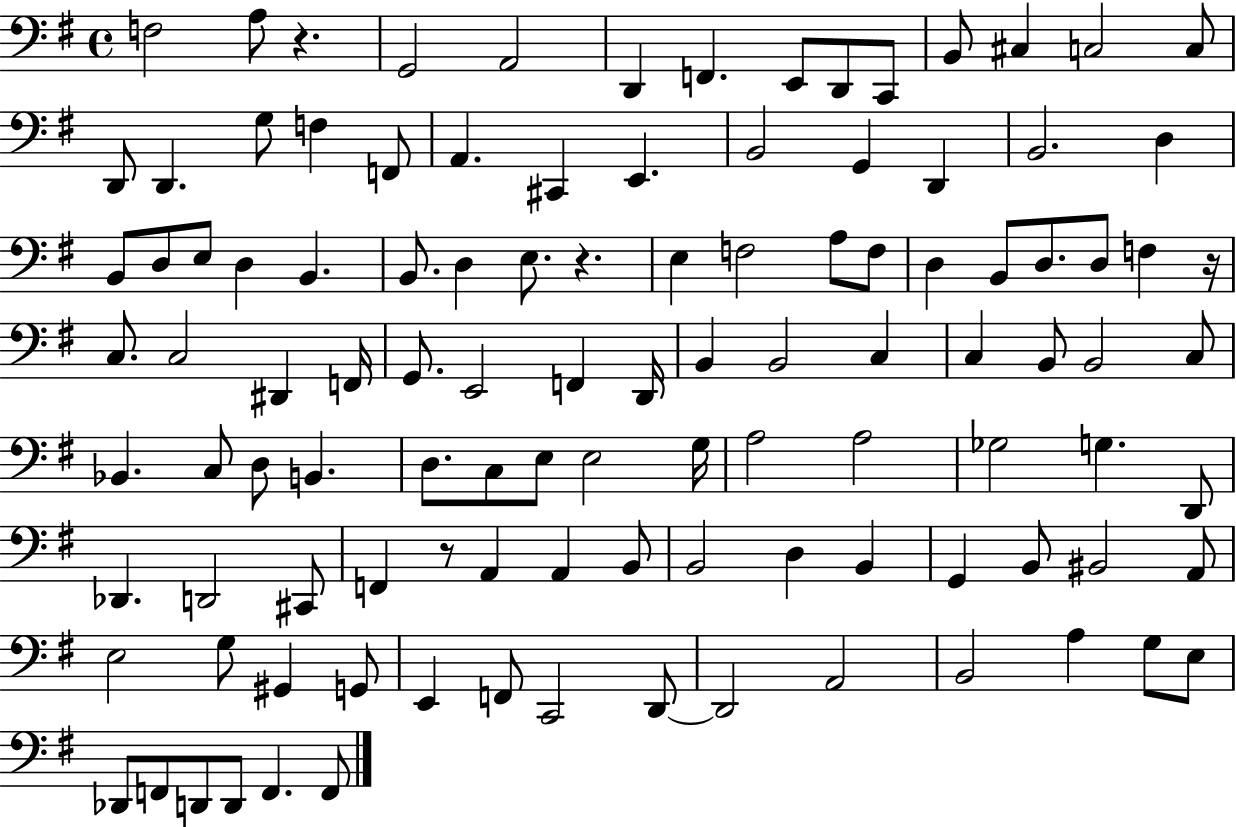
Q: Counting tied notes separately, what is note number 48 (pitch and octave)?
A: G2